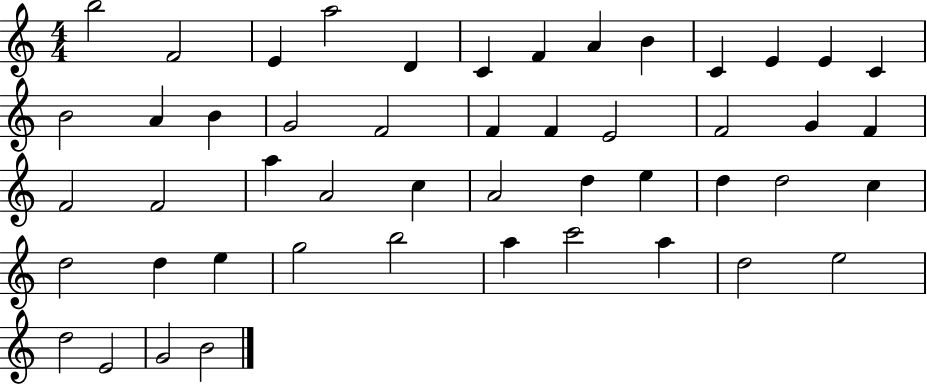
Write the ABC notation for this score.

X:1
T:
M:4/4
L:1/8
K:C
b4 F4 | E2 a4 D2 | C2 F2 A2 B2 | C2 E2 E2 C2 |
B4 A2 B2 | G4 F4 | F2 F2 E4 | F4 G2 F2 |
F4 F4 | a2 A4 c2 | A4 d2 e2 | d2 d4 c2 |
d4 d2 e2 | g4 b4 | a2 c'4 a2 | d4 e4 |
d4 E4 | G4 B4 |]